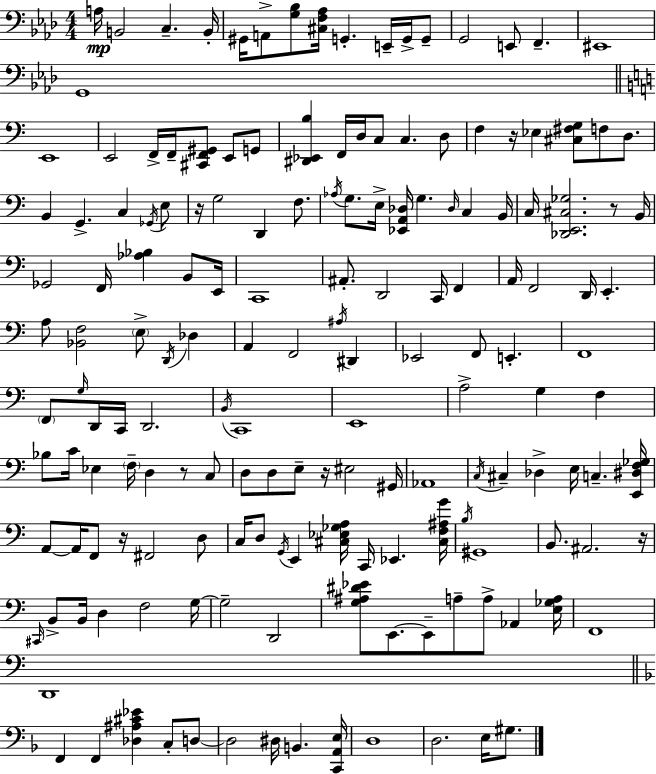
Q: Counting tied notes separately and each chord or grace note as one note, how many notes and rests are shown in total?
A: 164